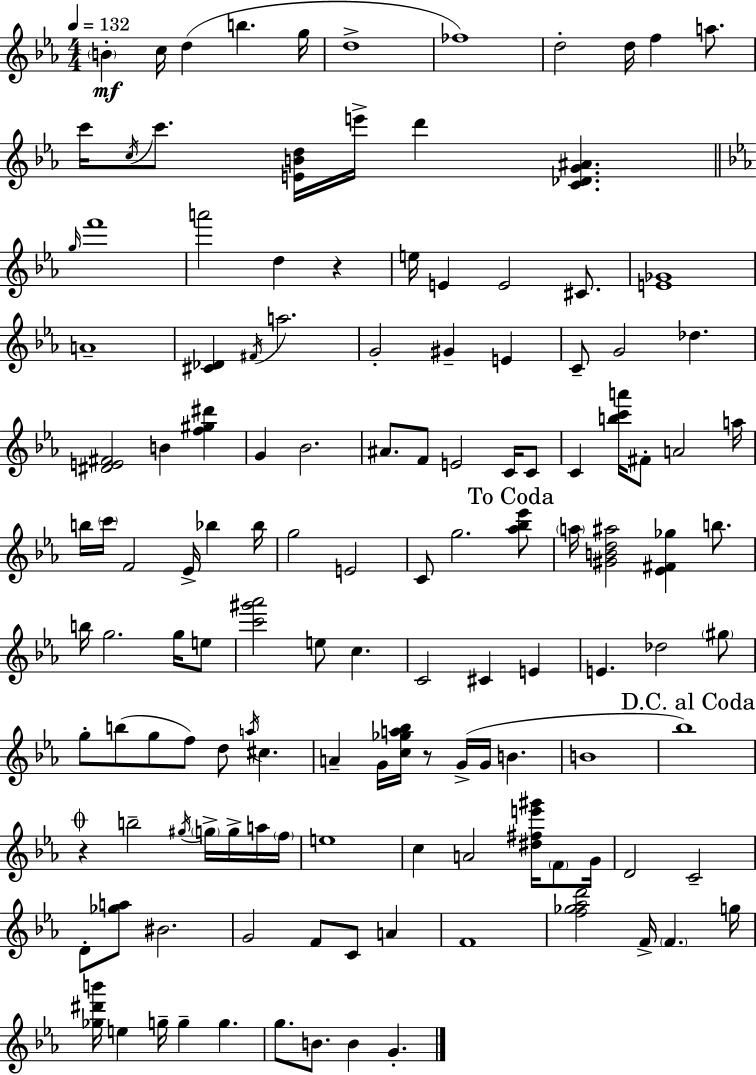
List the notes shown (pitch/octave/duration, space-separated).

B4/q C5/s D5/q B5/q. G5/s D5/w Fb5/w D5/h D5/s F5/q A5/e. C6/s {C5/s} C6/e. [E4,B4,D5]/s E6/s D6/q [C4,Db4,G4,A#4]/q. {G5/s} F6/w A6/h D5/q R/q E5/s E4/q E4/h C#4/e. [E4,Gb4]/w A4/w [C#4,Db4]/q {F#4/s} A5/h. G4/h G#4/q E4/q C4/e G4/h Db5/q. [D#4,E4,F#4]/h B4/q [F5,G#5,D#6]/q G4/q Bb4/h. A#4/e. F4/e E4/h C4/s C4/e C4/q [B5,C6,A6]/s F#4/e A4/h A5/s B5/s C6/s F4/h Eb4/s Bb5/q Bb5/s G5/h E4/h C4/e G5/h. [Ab5,Bb5,Eb6]/e A5/s [G#4,B4,D5,A#5]/h [Eb4,F#4,Gb5]/q B5/e. B5/s G5/h. G5/s E5/e [C6,G#6,Ab6]/h E5/e C5/q. C4/h C#4/q E4/q E4/q. Db5/h G#5/e G5/e B5/e G5/e F5/e D5/e {A5/s} C#5/q. A4/q G4/s [C5,Gb5,A5,Bb5]/s R/e G4/s G4/s B4/q. B4/w Bb5/w R/q B5/h {G#5/s} G5/s G5/s A5/s F5/s E5/w C5/q A4/h [D#5,F#5,E6,G#6]/s F4/e G4/s D4/h C4/h D4/e [Gb5,A5]/e B#4/h. G4/h F4/e C4/e A4/q F4/w [F5,Gb5,Ab5,D6]/h F4/s F4/q. G5/s [Gb5,D#6,B6]/s E5/q G5/s G5/q G5/q. G5/e. B4/e. B4/q G4/q.